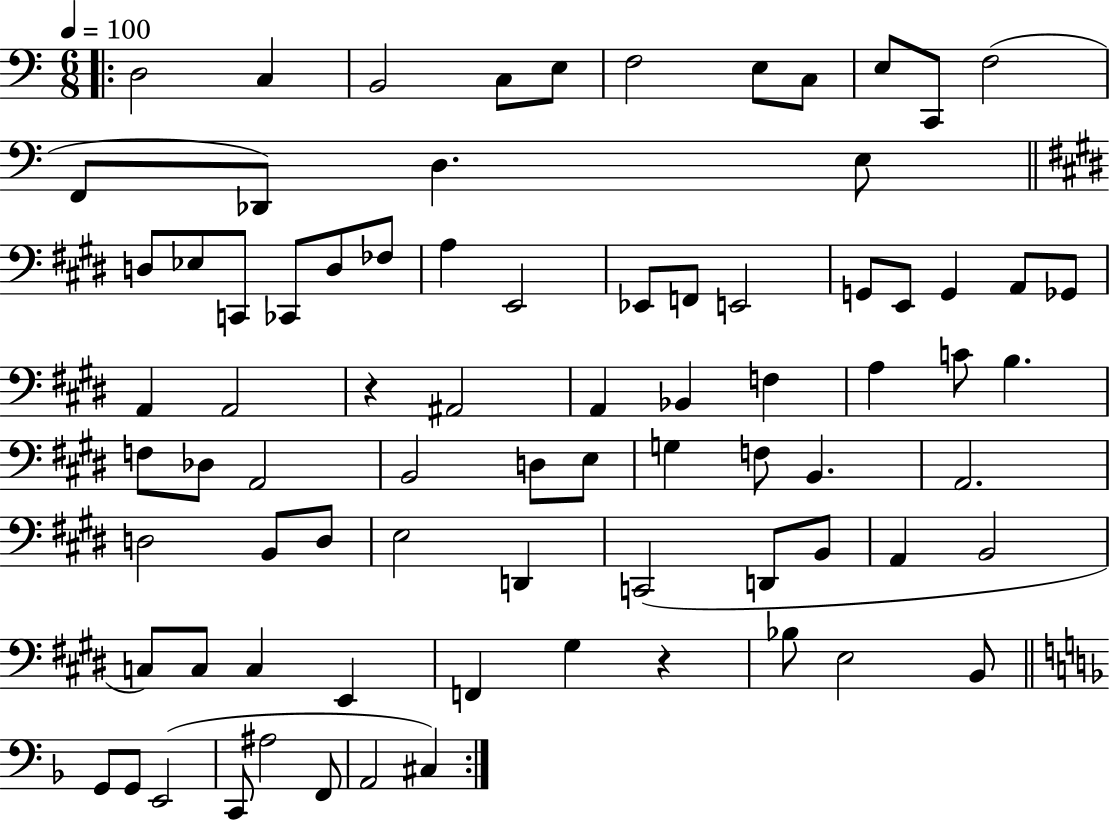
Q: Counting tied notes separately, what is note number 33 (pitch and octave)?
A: A2